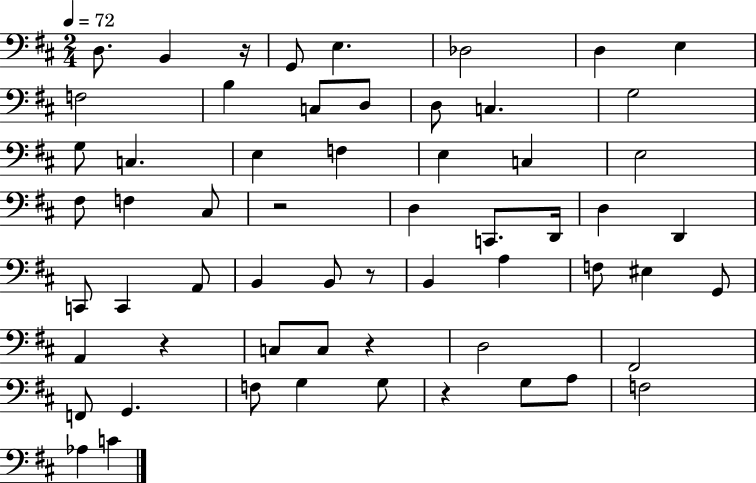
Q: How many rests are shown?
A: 6